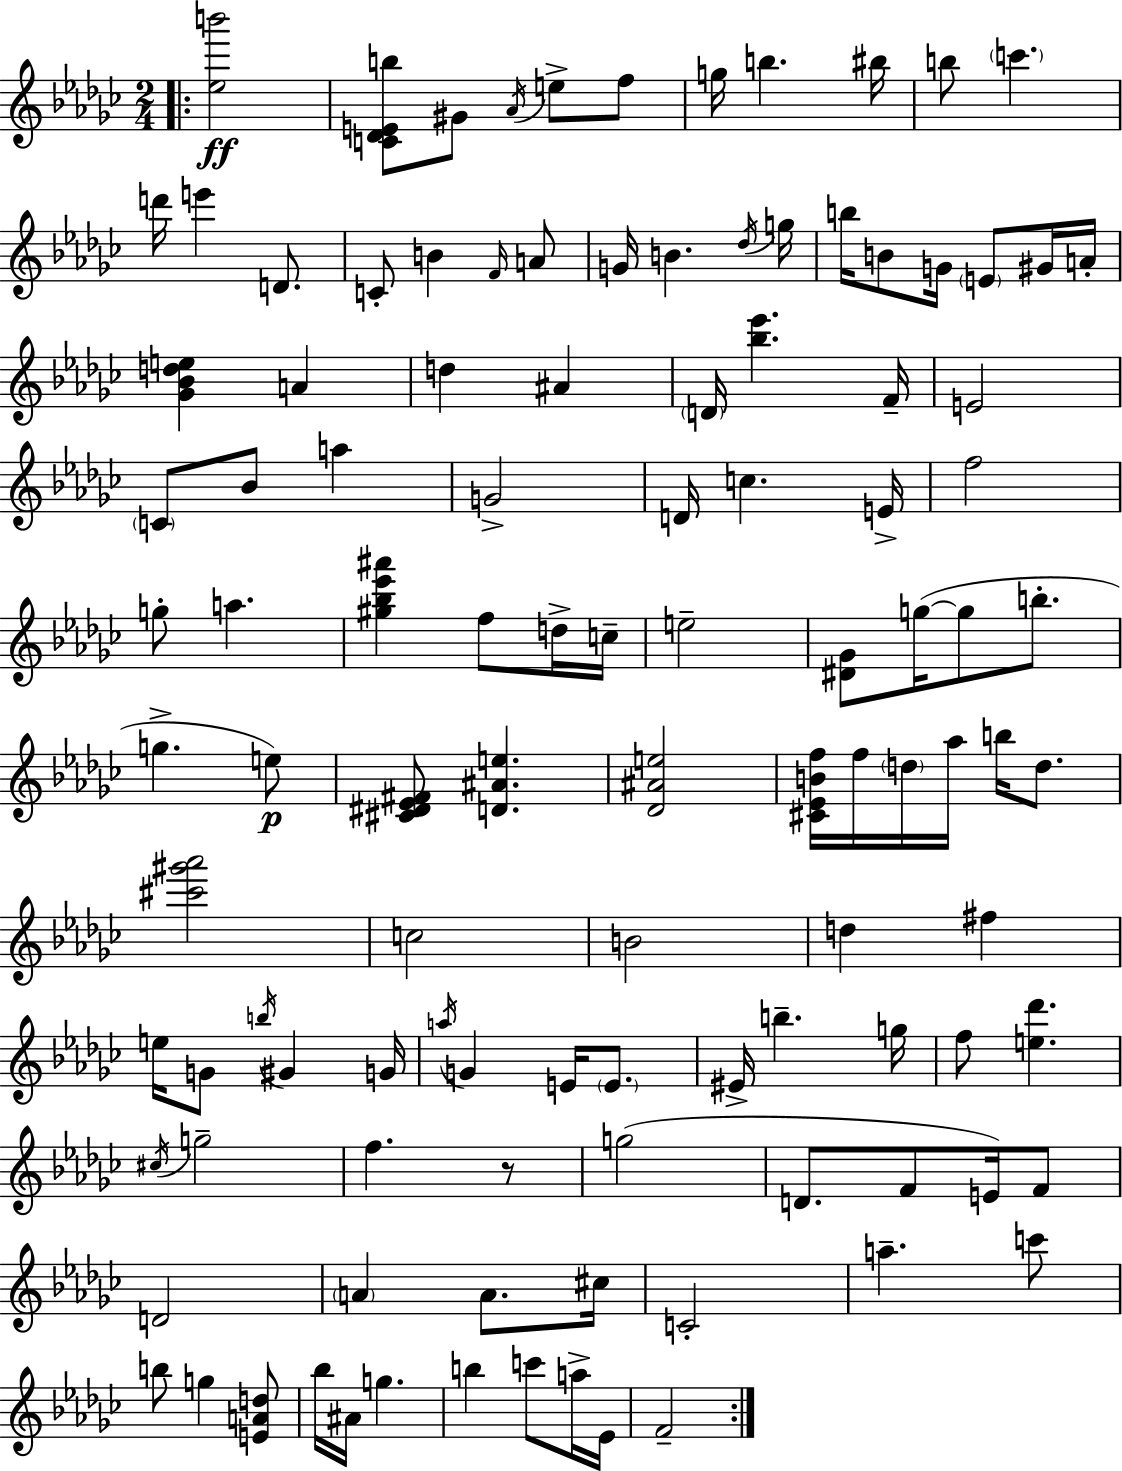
[Eb5,B6]/h [C4,Db4,E4,B5]/e G#4/e {Ab4/s} E5/e F5/e G5/s B5/q. B#5/s B5/e C6/q. D6/s E6/q D4/e. C4/e B4/q {F4/s} A4/e G4/s B4/q. {Db5/s} G5/s B5/s B4/e G4/s E4/e G#4/s A4/s [Gb4,Bb4,D5,E5]/q A4/q D5/q A#4/q D4/s [Bb5,Eb6]/q. F4/s E4/h C4/e Bb4/e A5/q G4/h D4/s C5/q. E4/s F5/h G5/e A5/q. [G#5,Bb5,Eb6,A#6]/q F5/e D5/s C5/s E5/h [D#4,Gb4]/e G5/s G5/e B5/e. G5/q. E5/e [C#4,D#4,Eb4,F#4]/e [D4,A#4,E5]/q. [Db4,A#4,E5]/h [C#4,Eb4,B4,F5]/s F5/s D5/s Ab5/s B5/s D5/e. [C#6,G#6,Ab6]/h C5/h B4/h D5/q F#5/q E5/s G4/e {B5/s} G#4/q G4/s {A5/s} G4/q E4/s E4/e. E#4/s B5/q. G5/s F5/e [E5,Db6]/q. {C#5/s} G5/h F5/q. R/e G5/h D4/e. F4/e E4/s F4/e D4/h A4/q A4/e. C#5/s C4/h A5/q. C6/e B5/e G5/q [E4,A4,D5]/e Bb5/s A#4/s G5/q. B5/q C6/e A5/s Eb4/s F4/h